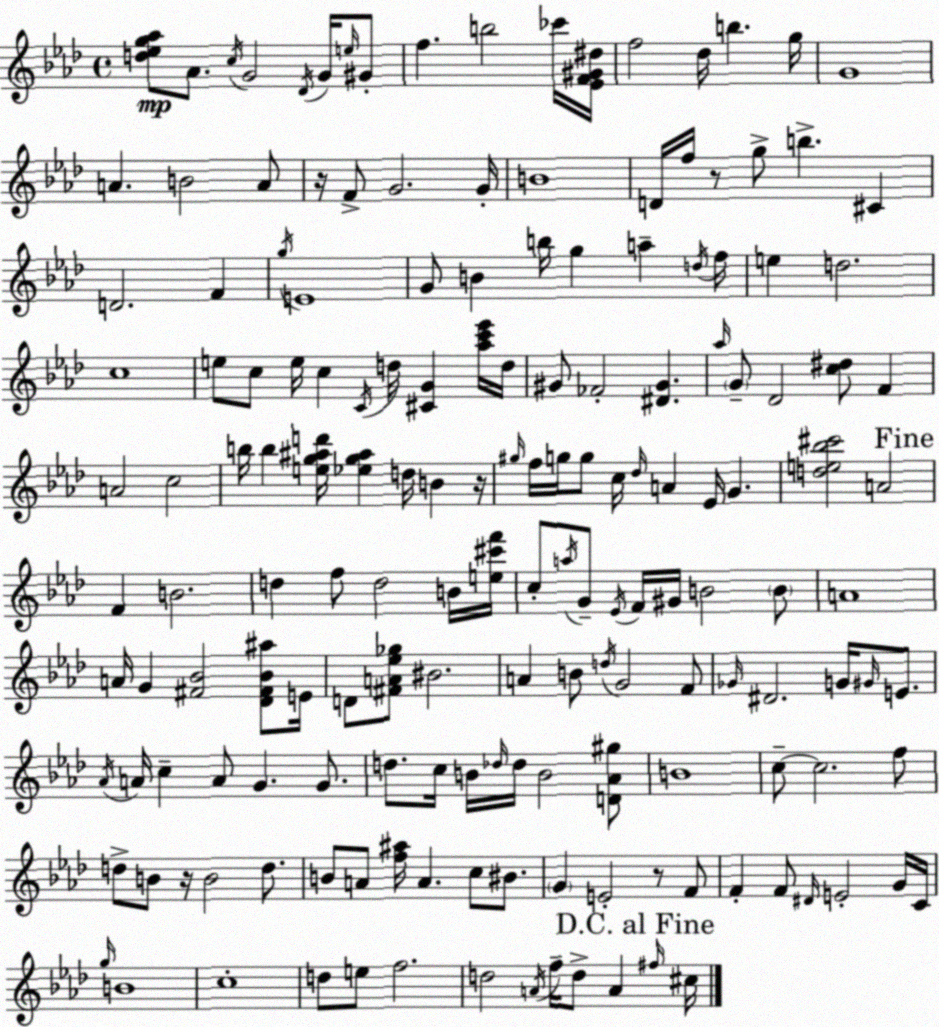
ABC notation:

X:1
T:
M:C
L:1/8
K:Ab
!mp![=dega] A3/2 {/c/2} G4 {/_D/2} G/2 {=e/2} .^G | f3 =b4 _c'/2 [EF^G^d]/2 | f4 d/2 =b3 g/2 | G8 |
=A3 =B4 =A | z/2 !accent!F G6 .G/2 | =B8 | =D/2 f/2 z !accent!g !accent!=b3 ^C2 |
=D6 F2 | {/g/2} =E8 | G =B2 =b/2 g2 !tenuto!=a2 {/=d/2} f/2 | =e2 =d6 |
c8 | =e c =e/2 c2 {/C/2} =d/2 [^CG]2 [a=c'_e']/2 =d/2 | ^G ._F4 [^D^G]3 | {a/2} !tenuto!G D4 [c^d] F2 |
=A4 c4 | =b/2 =b2 [=eg^a=d']/2 [_eg^a]2 =d/2 =B2 z/2 | {^g/2} f/2 =g/2 =g c/2 {d/2} =A2 E/2 =G3 | [=d=eb^c']4 =A4 "^Fine"|
F2 =B6 | =d2 f =d4 =B/2 [=e^c'f']/2 | .c {/=a/2} !tenuto!G {/E/2} F/2 ^G/2 =B4 =B | =A8 |
=A/2 G2 [^FB]4 [D^FB^a] =E/2 | =D [^F=Ae_g] ^B6 | =A2 =B {/=d/2} G4 F | {_G/2} ^D6 =G/2 {^G/2} =E3/2 |
{/A/2} =A/2 !tenuto!c2 =A G3 G3/2 | =d3/2 c/2 =B/2 {_d/2} _d/2 =B4 [=DA^g] | =B8 | !tenuto!c- c6 f |
!accent!=d =B z/2 =B4 =d3/2 | =B =A [f^a]/2 =A3 c ^B3/2 | G2 .=E4 z F | .F2 F {^D/2} .=E4 G/2 C/2 |
{g/2} =B8 | .c8 | =d =e f6 | =d4 {/=A/2} !tenuto!f/2 !accent!=d =A2 {^f/2} ^c/2 "^D.C. al Fine"|]